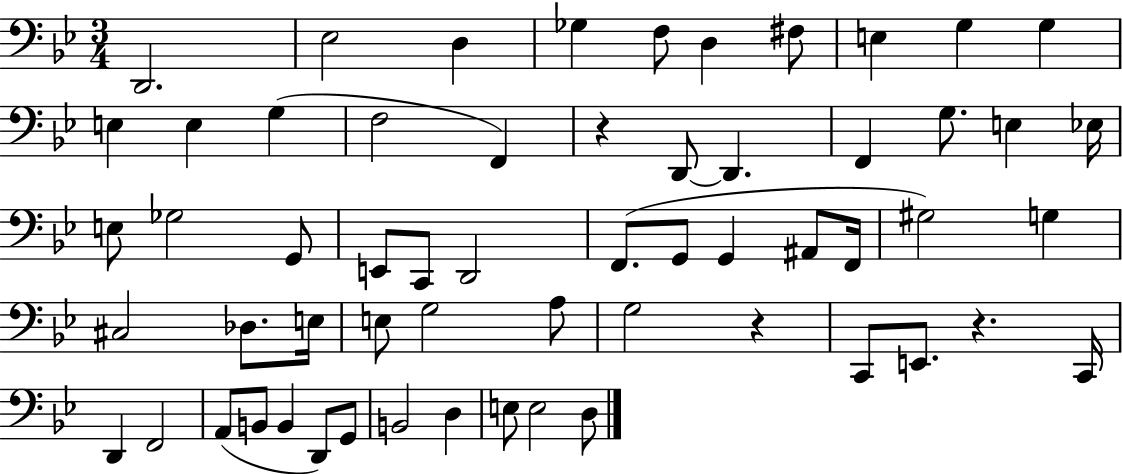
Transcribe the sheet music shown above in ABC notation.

X:1
T:
M:3/4
L:1/8
K:Bb clef=bass
D,,6 | E,4 D,2 | _G,2 F, D,2 ^F, | =E,2 G,2 G,2 |
=E,2 =E,2 (G,2 | F,4 F,,2) | z2 D,,- D,,3 | F,,2 G,3/2 =E,2 _E,/2 |
=E, _G,4 =G,, | =E,, C,, D,,4 | (F,,3/2 G,, G,,2 ^A,, F,,/2 | ^G,4) =G,2 |
^C,4 _D,3/2 =E,/2 | =E, G,4 A, | G,4 z2 | C,, =E,,3/2 z3 C,,/2 |
D,,2 F,,4 | (A,, =B,, =B,,2 D,,) G,, | =B,,4 D,2 | =E, =E,4 D, |]